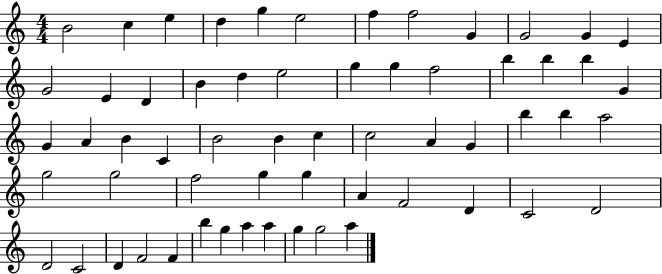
{
  \clef treble
  \numericTimeSignature
  \time 4/4
  \key c \major
  b'2 c''4 e''4 | d''4 g''4 e''2 | f''4 f''2 g'4 | g'2 g'4 e'4 | \break g'2 e'4 d'4 | b'4 d''4 e''2 | g''4 g''4 f''2 | b''4 b''4 b''4 g'4 | \break g'4 a'4 b'4 c'4 | b'2 b'4 c''4 | c''2 a'4 g'4 | b''4 b''4 a''2 | \break g''2 g''2 | f''2 g''4 g''4 | a'4 f'2 d'4 | c'2 d'2 | \break d'2 c'2 | d'4 f'2 f'4 | b''4 g''4 a''4 a''4 | g''4 g''2 a''4 | \break \bar "|."
}